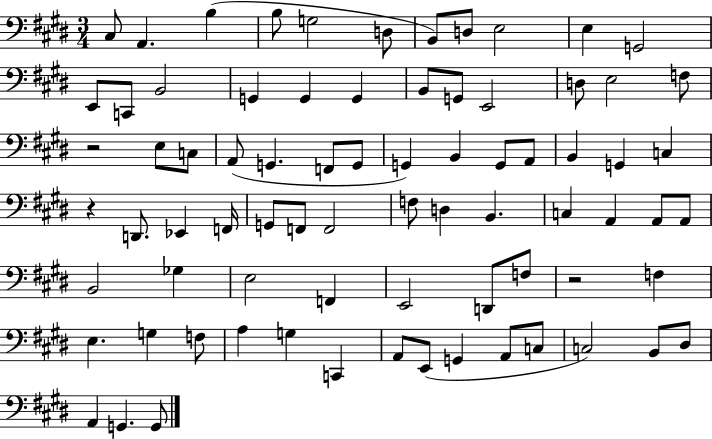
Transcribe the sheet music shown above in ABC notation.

X:1
T:
M:3/4
L:1/8
K:E clef=bass
C, A,,3 (B,2 | B, =G,4 =D, | B,,) =D, E,4 | E,2 =G,,4 |
E,, =C,, B,,4 | =G,,2 =G,,2 =G,,2 | B,, =G,, E,,4 | =D, E,4 =F, |
z4 E, =C, | (A,, =G,,3 =F,, =G,, | =G,,2) B,,2 =G,, A,, | B,,2 =G,,2 =C,2 |
z2 =D,,3/2 _E,,2 =F,,/2 | =G,, =F,, =F,,4 | =F, =D,2 B,,3 | =C,2 A,,2 A,, A,, |
B,,4 _G,2 | E,4 =F,,2 | E,,4 =D,, =F, | z4 =F,2 |
E,3 =G,2 =F, | A,2 =G,2 =C,,2 | A,, (E,, =G,,2 A,, =C, | =C,4) B,, D, |
A,,2 =G,,3 =G,, |]